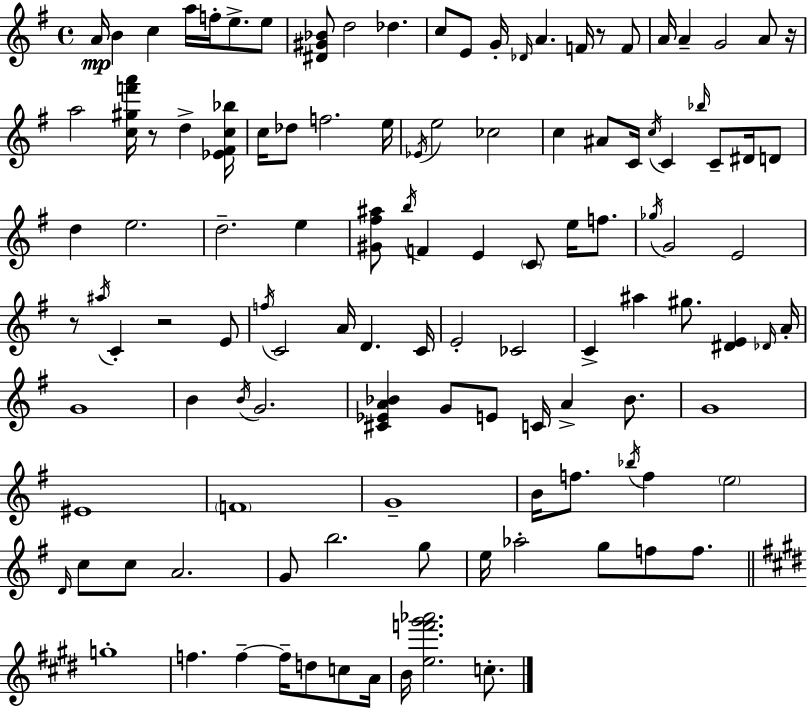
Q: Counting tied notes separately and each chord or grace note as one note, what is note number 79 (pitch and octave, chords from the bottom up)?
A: C4